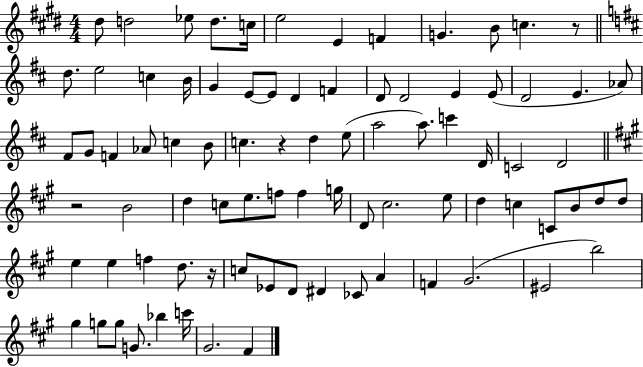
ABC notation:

X:1
T:
M:4/4
L:1/8
K:E
d =d4 _e =d3/2 =c/2 | e4 E2 =F2 | =G3 B =c3 z ||
K:D
d3/2 e4 =c2 B/2 | G2 E- E D2 =F2 | D D4 E2 (E | D4 E3 _A) |
F G =F2 _A =c2 B | =c3 z2 d2 (e | a4 a3/2) =c'2 D/2 | =C4 D4 ||
K:A
z4 B4 | d2 =c e3/2 =f =f2 =g/2 | D c6 e | d2 =c2 =C B d d |
e2 e2 =f2 d3/2 z/2 | =c _E D ^D2 _C A2 | =F2 (G6 | ^E4 b4) |
g2 =g =g =G3/2 _b2 =c'/2 | G6 F2 |]